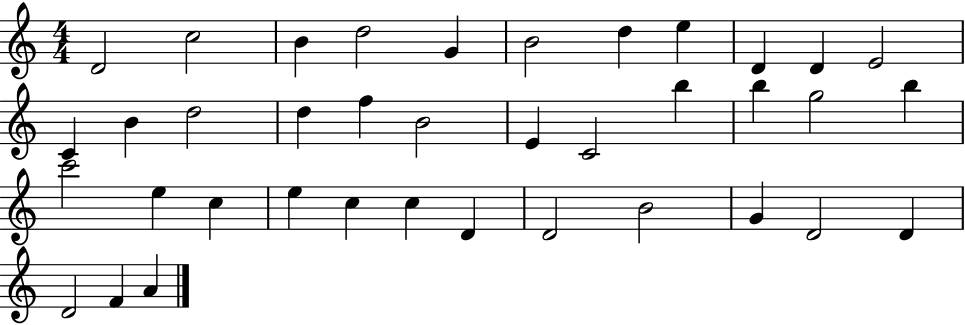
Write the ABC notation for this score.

X:1
T:
M:4/4
L:1/8
K:C
D4 c4 | B2 d4 G2 | B4 d2 e2 | D2 D2 E4 |
C2 B2 d4 | d2 f2 B4 | E2 C4 b2 | b2 g4 b2 |
c'4 e2 c2 | e2 c2 c2 D2 | D4 B4 | G2 D4 D2 |
D4 F2 A2 |]